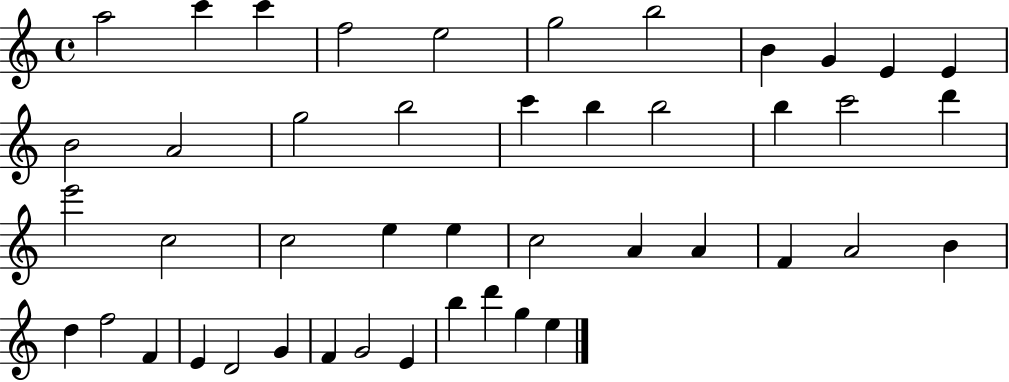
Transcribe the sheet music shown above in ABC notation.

X:1
T:
M:C
L:1/8
K:C
a4 c'2 c'2 | f4 e4 | g4 b4 | B2 G2 E2 E2 |
B4 A4 | g4 b4 | c'2 b2 b4 | b2 c'4 d'2 |
e'4 c4 | c4 e2 e2 | c4 A2 A2 | F2 A4 B2 |
d2 f4 F2 | E2 D4 G2 | F2 G4 E2 | b2 d'2 g2 e2 |]